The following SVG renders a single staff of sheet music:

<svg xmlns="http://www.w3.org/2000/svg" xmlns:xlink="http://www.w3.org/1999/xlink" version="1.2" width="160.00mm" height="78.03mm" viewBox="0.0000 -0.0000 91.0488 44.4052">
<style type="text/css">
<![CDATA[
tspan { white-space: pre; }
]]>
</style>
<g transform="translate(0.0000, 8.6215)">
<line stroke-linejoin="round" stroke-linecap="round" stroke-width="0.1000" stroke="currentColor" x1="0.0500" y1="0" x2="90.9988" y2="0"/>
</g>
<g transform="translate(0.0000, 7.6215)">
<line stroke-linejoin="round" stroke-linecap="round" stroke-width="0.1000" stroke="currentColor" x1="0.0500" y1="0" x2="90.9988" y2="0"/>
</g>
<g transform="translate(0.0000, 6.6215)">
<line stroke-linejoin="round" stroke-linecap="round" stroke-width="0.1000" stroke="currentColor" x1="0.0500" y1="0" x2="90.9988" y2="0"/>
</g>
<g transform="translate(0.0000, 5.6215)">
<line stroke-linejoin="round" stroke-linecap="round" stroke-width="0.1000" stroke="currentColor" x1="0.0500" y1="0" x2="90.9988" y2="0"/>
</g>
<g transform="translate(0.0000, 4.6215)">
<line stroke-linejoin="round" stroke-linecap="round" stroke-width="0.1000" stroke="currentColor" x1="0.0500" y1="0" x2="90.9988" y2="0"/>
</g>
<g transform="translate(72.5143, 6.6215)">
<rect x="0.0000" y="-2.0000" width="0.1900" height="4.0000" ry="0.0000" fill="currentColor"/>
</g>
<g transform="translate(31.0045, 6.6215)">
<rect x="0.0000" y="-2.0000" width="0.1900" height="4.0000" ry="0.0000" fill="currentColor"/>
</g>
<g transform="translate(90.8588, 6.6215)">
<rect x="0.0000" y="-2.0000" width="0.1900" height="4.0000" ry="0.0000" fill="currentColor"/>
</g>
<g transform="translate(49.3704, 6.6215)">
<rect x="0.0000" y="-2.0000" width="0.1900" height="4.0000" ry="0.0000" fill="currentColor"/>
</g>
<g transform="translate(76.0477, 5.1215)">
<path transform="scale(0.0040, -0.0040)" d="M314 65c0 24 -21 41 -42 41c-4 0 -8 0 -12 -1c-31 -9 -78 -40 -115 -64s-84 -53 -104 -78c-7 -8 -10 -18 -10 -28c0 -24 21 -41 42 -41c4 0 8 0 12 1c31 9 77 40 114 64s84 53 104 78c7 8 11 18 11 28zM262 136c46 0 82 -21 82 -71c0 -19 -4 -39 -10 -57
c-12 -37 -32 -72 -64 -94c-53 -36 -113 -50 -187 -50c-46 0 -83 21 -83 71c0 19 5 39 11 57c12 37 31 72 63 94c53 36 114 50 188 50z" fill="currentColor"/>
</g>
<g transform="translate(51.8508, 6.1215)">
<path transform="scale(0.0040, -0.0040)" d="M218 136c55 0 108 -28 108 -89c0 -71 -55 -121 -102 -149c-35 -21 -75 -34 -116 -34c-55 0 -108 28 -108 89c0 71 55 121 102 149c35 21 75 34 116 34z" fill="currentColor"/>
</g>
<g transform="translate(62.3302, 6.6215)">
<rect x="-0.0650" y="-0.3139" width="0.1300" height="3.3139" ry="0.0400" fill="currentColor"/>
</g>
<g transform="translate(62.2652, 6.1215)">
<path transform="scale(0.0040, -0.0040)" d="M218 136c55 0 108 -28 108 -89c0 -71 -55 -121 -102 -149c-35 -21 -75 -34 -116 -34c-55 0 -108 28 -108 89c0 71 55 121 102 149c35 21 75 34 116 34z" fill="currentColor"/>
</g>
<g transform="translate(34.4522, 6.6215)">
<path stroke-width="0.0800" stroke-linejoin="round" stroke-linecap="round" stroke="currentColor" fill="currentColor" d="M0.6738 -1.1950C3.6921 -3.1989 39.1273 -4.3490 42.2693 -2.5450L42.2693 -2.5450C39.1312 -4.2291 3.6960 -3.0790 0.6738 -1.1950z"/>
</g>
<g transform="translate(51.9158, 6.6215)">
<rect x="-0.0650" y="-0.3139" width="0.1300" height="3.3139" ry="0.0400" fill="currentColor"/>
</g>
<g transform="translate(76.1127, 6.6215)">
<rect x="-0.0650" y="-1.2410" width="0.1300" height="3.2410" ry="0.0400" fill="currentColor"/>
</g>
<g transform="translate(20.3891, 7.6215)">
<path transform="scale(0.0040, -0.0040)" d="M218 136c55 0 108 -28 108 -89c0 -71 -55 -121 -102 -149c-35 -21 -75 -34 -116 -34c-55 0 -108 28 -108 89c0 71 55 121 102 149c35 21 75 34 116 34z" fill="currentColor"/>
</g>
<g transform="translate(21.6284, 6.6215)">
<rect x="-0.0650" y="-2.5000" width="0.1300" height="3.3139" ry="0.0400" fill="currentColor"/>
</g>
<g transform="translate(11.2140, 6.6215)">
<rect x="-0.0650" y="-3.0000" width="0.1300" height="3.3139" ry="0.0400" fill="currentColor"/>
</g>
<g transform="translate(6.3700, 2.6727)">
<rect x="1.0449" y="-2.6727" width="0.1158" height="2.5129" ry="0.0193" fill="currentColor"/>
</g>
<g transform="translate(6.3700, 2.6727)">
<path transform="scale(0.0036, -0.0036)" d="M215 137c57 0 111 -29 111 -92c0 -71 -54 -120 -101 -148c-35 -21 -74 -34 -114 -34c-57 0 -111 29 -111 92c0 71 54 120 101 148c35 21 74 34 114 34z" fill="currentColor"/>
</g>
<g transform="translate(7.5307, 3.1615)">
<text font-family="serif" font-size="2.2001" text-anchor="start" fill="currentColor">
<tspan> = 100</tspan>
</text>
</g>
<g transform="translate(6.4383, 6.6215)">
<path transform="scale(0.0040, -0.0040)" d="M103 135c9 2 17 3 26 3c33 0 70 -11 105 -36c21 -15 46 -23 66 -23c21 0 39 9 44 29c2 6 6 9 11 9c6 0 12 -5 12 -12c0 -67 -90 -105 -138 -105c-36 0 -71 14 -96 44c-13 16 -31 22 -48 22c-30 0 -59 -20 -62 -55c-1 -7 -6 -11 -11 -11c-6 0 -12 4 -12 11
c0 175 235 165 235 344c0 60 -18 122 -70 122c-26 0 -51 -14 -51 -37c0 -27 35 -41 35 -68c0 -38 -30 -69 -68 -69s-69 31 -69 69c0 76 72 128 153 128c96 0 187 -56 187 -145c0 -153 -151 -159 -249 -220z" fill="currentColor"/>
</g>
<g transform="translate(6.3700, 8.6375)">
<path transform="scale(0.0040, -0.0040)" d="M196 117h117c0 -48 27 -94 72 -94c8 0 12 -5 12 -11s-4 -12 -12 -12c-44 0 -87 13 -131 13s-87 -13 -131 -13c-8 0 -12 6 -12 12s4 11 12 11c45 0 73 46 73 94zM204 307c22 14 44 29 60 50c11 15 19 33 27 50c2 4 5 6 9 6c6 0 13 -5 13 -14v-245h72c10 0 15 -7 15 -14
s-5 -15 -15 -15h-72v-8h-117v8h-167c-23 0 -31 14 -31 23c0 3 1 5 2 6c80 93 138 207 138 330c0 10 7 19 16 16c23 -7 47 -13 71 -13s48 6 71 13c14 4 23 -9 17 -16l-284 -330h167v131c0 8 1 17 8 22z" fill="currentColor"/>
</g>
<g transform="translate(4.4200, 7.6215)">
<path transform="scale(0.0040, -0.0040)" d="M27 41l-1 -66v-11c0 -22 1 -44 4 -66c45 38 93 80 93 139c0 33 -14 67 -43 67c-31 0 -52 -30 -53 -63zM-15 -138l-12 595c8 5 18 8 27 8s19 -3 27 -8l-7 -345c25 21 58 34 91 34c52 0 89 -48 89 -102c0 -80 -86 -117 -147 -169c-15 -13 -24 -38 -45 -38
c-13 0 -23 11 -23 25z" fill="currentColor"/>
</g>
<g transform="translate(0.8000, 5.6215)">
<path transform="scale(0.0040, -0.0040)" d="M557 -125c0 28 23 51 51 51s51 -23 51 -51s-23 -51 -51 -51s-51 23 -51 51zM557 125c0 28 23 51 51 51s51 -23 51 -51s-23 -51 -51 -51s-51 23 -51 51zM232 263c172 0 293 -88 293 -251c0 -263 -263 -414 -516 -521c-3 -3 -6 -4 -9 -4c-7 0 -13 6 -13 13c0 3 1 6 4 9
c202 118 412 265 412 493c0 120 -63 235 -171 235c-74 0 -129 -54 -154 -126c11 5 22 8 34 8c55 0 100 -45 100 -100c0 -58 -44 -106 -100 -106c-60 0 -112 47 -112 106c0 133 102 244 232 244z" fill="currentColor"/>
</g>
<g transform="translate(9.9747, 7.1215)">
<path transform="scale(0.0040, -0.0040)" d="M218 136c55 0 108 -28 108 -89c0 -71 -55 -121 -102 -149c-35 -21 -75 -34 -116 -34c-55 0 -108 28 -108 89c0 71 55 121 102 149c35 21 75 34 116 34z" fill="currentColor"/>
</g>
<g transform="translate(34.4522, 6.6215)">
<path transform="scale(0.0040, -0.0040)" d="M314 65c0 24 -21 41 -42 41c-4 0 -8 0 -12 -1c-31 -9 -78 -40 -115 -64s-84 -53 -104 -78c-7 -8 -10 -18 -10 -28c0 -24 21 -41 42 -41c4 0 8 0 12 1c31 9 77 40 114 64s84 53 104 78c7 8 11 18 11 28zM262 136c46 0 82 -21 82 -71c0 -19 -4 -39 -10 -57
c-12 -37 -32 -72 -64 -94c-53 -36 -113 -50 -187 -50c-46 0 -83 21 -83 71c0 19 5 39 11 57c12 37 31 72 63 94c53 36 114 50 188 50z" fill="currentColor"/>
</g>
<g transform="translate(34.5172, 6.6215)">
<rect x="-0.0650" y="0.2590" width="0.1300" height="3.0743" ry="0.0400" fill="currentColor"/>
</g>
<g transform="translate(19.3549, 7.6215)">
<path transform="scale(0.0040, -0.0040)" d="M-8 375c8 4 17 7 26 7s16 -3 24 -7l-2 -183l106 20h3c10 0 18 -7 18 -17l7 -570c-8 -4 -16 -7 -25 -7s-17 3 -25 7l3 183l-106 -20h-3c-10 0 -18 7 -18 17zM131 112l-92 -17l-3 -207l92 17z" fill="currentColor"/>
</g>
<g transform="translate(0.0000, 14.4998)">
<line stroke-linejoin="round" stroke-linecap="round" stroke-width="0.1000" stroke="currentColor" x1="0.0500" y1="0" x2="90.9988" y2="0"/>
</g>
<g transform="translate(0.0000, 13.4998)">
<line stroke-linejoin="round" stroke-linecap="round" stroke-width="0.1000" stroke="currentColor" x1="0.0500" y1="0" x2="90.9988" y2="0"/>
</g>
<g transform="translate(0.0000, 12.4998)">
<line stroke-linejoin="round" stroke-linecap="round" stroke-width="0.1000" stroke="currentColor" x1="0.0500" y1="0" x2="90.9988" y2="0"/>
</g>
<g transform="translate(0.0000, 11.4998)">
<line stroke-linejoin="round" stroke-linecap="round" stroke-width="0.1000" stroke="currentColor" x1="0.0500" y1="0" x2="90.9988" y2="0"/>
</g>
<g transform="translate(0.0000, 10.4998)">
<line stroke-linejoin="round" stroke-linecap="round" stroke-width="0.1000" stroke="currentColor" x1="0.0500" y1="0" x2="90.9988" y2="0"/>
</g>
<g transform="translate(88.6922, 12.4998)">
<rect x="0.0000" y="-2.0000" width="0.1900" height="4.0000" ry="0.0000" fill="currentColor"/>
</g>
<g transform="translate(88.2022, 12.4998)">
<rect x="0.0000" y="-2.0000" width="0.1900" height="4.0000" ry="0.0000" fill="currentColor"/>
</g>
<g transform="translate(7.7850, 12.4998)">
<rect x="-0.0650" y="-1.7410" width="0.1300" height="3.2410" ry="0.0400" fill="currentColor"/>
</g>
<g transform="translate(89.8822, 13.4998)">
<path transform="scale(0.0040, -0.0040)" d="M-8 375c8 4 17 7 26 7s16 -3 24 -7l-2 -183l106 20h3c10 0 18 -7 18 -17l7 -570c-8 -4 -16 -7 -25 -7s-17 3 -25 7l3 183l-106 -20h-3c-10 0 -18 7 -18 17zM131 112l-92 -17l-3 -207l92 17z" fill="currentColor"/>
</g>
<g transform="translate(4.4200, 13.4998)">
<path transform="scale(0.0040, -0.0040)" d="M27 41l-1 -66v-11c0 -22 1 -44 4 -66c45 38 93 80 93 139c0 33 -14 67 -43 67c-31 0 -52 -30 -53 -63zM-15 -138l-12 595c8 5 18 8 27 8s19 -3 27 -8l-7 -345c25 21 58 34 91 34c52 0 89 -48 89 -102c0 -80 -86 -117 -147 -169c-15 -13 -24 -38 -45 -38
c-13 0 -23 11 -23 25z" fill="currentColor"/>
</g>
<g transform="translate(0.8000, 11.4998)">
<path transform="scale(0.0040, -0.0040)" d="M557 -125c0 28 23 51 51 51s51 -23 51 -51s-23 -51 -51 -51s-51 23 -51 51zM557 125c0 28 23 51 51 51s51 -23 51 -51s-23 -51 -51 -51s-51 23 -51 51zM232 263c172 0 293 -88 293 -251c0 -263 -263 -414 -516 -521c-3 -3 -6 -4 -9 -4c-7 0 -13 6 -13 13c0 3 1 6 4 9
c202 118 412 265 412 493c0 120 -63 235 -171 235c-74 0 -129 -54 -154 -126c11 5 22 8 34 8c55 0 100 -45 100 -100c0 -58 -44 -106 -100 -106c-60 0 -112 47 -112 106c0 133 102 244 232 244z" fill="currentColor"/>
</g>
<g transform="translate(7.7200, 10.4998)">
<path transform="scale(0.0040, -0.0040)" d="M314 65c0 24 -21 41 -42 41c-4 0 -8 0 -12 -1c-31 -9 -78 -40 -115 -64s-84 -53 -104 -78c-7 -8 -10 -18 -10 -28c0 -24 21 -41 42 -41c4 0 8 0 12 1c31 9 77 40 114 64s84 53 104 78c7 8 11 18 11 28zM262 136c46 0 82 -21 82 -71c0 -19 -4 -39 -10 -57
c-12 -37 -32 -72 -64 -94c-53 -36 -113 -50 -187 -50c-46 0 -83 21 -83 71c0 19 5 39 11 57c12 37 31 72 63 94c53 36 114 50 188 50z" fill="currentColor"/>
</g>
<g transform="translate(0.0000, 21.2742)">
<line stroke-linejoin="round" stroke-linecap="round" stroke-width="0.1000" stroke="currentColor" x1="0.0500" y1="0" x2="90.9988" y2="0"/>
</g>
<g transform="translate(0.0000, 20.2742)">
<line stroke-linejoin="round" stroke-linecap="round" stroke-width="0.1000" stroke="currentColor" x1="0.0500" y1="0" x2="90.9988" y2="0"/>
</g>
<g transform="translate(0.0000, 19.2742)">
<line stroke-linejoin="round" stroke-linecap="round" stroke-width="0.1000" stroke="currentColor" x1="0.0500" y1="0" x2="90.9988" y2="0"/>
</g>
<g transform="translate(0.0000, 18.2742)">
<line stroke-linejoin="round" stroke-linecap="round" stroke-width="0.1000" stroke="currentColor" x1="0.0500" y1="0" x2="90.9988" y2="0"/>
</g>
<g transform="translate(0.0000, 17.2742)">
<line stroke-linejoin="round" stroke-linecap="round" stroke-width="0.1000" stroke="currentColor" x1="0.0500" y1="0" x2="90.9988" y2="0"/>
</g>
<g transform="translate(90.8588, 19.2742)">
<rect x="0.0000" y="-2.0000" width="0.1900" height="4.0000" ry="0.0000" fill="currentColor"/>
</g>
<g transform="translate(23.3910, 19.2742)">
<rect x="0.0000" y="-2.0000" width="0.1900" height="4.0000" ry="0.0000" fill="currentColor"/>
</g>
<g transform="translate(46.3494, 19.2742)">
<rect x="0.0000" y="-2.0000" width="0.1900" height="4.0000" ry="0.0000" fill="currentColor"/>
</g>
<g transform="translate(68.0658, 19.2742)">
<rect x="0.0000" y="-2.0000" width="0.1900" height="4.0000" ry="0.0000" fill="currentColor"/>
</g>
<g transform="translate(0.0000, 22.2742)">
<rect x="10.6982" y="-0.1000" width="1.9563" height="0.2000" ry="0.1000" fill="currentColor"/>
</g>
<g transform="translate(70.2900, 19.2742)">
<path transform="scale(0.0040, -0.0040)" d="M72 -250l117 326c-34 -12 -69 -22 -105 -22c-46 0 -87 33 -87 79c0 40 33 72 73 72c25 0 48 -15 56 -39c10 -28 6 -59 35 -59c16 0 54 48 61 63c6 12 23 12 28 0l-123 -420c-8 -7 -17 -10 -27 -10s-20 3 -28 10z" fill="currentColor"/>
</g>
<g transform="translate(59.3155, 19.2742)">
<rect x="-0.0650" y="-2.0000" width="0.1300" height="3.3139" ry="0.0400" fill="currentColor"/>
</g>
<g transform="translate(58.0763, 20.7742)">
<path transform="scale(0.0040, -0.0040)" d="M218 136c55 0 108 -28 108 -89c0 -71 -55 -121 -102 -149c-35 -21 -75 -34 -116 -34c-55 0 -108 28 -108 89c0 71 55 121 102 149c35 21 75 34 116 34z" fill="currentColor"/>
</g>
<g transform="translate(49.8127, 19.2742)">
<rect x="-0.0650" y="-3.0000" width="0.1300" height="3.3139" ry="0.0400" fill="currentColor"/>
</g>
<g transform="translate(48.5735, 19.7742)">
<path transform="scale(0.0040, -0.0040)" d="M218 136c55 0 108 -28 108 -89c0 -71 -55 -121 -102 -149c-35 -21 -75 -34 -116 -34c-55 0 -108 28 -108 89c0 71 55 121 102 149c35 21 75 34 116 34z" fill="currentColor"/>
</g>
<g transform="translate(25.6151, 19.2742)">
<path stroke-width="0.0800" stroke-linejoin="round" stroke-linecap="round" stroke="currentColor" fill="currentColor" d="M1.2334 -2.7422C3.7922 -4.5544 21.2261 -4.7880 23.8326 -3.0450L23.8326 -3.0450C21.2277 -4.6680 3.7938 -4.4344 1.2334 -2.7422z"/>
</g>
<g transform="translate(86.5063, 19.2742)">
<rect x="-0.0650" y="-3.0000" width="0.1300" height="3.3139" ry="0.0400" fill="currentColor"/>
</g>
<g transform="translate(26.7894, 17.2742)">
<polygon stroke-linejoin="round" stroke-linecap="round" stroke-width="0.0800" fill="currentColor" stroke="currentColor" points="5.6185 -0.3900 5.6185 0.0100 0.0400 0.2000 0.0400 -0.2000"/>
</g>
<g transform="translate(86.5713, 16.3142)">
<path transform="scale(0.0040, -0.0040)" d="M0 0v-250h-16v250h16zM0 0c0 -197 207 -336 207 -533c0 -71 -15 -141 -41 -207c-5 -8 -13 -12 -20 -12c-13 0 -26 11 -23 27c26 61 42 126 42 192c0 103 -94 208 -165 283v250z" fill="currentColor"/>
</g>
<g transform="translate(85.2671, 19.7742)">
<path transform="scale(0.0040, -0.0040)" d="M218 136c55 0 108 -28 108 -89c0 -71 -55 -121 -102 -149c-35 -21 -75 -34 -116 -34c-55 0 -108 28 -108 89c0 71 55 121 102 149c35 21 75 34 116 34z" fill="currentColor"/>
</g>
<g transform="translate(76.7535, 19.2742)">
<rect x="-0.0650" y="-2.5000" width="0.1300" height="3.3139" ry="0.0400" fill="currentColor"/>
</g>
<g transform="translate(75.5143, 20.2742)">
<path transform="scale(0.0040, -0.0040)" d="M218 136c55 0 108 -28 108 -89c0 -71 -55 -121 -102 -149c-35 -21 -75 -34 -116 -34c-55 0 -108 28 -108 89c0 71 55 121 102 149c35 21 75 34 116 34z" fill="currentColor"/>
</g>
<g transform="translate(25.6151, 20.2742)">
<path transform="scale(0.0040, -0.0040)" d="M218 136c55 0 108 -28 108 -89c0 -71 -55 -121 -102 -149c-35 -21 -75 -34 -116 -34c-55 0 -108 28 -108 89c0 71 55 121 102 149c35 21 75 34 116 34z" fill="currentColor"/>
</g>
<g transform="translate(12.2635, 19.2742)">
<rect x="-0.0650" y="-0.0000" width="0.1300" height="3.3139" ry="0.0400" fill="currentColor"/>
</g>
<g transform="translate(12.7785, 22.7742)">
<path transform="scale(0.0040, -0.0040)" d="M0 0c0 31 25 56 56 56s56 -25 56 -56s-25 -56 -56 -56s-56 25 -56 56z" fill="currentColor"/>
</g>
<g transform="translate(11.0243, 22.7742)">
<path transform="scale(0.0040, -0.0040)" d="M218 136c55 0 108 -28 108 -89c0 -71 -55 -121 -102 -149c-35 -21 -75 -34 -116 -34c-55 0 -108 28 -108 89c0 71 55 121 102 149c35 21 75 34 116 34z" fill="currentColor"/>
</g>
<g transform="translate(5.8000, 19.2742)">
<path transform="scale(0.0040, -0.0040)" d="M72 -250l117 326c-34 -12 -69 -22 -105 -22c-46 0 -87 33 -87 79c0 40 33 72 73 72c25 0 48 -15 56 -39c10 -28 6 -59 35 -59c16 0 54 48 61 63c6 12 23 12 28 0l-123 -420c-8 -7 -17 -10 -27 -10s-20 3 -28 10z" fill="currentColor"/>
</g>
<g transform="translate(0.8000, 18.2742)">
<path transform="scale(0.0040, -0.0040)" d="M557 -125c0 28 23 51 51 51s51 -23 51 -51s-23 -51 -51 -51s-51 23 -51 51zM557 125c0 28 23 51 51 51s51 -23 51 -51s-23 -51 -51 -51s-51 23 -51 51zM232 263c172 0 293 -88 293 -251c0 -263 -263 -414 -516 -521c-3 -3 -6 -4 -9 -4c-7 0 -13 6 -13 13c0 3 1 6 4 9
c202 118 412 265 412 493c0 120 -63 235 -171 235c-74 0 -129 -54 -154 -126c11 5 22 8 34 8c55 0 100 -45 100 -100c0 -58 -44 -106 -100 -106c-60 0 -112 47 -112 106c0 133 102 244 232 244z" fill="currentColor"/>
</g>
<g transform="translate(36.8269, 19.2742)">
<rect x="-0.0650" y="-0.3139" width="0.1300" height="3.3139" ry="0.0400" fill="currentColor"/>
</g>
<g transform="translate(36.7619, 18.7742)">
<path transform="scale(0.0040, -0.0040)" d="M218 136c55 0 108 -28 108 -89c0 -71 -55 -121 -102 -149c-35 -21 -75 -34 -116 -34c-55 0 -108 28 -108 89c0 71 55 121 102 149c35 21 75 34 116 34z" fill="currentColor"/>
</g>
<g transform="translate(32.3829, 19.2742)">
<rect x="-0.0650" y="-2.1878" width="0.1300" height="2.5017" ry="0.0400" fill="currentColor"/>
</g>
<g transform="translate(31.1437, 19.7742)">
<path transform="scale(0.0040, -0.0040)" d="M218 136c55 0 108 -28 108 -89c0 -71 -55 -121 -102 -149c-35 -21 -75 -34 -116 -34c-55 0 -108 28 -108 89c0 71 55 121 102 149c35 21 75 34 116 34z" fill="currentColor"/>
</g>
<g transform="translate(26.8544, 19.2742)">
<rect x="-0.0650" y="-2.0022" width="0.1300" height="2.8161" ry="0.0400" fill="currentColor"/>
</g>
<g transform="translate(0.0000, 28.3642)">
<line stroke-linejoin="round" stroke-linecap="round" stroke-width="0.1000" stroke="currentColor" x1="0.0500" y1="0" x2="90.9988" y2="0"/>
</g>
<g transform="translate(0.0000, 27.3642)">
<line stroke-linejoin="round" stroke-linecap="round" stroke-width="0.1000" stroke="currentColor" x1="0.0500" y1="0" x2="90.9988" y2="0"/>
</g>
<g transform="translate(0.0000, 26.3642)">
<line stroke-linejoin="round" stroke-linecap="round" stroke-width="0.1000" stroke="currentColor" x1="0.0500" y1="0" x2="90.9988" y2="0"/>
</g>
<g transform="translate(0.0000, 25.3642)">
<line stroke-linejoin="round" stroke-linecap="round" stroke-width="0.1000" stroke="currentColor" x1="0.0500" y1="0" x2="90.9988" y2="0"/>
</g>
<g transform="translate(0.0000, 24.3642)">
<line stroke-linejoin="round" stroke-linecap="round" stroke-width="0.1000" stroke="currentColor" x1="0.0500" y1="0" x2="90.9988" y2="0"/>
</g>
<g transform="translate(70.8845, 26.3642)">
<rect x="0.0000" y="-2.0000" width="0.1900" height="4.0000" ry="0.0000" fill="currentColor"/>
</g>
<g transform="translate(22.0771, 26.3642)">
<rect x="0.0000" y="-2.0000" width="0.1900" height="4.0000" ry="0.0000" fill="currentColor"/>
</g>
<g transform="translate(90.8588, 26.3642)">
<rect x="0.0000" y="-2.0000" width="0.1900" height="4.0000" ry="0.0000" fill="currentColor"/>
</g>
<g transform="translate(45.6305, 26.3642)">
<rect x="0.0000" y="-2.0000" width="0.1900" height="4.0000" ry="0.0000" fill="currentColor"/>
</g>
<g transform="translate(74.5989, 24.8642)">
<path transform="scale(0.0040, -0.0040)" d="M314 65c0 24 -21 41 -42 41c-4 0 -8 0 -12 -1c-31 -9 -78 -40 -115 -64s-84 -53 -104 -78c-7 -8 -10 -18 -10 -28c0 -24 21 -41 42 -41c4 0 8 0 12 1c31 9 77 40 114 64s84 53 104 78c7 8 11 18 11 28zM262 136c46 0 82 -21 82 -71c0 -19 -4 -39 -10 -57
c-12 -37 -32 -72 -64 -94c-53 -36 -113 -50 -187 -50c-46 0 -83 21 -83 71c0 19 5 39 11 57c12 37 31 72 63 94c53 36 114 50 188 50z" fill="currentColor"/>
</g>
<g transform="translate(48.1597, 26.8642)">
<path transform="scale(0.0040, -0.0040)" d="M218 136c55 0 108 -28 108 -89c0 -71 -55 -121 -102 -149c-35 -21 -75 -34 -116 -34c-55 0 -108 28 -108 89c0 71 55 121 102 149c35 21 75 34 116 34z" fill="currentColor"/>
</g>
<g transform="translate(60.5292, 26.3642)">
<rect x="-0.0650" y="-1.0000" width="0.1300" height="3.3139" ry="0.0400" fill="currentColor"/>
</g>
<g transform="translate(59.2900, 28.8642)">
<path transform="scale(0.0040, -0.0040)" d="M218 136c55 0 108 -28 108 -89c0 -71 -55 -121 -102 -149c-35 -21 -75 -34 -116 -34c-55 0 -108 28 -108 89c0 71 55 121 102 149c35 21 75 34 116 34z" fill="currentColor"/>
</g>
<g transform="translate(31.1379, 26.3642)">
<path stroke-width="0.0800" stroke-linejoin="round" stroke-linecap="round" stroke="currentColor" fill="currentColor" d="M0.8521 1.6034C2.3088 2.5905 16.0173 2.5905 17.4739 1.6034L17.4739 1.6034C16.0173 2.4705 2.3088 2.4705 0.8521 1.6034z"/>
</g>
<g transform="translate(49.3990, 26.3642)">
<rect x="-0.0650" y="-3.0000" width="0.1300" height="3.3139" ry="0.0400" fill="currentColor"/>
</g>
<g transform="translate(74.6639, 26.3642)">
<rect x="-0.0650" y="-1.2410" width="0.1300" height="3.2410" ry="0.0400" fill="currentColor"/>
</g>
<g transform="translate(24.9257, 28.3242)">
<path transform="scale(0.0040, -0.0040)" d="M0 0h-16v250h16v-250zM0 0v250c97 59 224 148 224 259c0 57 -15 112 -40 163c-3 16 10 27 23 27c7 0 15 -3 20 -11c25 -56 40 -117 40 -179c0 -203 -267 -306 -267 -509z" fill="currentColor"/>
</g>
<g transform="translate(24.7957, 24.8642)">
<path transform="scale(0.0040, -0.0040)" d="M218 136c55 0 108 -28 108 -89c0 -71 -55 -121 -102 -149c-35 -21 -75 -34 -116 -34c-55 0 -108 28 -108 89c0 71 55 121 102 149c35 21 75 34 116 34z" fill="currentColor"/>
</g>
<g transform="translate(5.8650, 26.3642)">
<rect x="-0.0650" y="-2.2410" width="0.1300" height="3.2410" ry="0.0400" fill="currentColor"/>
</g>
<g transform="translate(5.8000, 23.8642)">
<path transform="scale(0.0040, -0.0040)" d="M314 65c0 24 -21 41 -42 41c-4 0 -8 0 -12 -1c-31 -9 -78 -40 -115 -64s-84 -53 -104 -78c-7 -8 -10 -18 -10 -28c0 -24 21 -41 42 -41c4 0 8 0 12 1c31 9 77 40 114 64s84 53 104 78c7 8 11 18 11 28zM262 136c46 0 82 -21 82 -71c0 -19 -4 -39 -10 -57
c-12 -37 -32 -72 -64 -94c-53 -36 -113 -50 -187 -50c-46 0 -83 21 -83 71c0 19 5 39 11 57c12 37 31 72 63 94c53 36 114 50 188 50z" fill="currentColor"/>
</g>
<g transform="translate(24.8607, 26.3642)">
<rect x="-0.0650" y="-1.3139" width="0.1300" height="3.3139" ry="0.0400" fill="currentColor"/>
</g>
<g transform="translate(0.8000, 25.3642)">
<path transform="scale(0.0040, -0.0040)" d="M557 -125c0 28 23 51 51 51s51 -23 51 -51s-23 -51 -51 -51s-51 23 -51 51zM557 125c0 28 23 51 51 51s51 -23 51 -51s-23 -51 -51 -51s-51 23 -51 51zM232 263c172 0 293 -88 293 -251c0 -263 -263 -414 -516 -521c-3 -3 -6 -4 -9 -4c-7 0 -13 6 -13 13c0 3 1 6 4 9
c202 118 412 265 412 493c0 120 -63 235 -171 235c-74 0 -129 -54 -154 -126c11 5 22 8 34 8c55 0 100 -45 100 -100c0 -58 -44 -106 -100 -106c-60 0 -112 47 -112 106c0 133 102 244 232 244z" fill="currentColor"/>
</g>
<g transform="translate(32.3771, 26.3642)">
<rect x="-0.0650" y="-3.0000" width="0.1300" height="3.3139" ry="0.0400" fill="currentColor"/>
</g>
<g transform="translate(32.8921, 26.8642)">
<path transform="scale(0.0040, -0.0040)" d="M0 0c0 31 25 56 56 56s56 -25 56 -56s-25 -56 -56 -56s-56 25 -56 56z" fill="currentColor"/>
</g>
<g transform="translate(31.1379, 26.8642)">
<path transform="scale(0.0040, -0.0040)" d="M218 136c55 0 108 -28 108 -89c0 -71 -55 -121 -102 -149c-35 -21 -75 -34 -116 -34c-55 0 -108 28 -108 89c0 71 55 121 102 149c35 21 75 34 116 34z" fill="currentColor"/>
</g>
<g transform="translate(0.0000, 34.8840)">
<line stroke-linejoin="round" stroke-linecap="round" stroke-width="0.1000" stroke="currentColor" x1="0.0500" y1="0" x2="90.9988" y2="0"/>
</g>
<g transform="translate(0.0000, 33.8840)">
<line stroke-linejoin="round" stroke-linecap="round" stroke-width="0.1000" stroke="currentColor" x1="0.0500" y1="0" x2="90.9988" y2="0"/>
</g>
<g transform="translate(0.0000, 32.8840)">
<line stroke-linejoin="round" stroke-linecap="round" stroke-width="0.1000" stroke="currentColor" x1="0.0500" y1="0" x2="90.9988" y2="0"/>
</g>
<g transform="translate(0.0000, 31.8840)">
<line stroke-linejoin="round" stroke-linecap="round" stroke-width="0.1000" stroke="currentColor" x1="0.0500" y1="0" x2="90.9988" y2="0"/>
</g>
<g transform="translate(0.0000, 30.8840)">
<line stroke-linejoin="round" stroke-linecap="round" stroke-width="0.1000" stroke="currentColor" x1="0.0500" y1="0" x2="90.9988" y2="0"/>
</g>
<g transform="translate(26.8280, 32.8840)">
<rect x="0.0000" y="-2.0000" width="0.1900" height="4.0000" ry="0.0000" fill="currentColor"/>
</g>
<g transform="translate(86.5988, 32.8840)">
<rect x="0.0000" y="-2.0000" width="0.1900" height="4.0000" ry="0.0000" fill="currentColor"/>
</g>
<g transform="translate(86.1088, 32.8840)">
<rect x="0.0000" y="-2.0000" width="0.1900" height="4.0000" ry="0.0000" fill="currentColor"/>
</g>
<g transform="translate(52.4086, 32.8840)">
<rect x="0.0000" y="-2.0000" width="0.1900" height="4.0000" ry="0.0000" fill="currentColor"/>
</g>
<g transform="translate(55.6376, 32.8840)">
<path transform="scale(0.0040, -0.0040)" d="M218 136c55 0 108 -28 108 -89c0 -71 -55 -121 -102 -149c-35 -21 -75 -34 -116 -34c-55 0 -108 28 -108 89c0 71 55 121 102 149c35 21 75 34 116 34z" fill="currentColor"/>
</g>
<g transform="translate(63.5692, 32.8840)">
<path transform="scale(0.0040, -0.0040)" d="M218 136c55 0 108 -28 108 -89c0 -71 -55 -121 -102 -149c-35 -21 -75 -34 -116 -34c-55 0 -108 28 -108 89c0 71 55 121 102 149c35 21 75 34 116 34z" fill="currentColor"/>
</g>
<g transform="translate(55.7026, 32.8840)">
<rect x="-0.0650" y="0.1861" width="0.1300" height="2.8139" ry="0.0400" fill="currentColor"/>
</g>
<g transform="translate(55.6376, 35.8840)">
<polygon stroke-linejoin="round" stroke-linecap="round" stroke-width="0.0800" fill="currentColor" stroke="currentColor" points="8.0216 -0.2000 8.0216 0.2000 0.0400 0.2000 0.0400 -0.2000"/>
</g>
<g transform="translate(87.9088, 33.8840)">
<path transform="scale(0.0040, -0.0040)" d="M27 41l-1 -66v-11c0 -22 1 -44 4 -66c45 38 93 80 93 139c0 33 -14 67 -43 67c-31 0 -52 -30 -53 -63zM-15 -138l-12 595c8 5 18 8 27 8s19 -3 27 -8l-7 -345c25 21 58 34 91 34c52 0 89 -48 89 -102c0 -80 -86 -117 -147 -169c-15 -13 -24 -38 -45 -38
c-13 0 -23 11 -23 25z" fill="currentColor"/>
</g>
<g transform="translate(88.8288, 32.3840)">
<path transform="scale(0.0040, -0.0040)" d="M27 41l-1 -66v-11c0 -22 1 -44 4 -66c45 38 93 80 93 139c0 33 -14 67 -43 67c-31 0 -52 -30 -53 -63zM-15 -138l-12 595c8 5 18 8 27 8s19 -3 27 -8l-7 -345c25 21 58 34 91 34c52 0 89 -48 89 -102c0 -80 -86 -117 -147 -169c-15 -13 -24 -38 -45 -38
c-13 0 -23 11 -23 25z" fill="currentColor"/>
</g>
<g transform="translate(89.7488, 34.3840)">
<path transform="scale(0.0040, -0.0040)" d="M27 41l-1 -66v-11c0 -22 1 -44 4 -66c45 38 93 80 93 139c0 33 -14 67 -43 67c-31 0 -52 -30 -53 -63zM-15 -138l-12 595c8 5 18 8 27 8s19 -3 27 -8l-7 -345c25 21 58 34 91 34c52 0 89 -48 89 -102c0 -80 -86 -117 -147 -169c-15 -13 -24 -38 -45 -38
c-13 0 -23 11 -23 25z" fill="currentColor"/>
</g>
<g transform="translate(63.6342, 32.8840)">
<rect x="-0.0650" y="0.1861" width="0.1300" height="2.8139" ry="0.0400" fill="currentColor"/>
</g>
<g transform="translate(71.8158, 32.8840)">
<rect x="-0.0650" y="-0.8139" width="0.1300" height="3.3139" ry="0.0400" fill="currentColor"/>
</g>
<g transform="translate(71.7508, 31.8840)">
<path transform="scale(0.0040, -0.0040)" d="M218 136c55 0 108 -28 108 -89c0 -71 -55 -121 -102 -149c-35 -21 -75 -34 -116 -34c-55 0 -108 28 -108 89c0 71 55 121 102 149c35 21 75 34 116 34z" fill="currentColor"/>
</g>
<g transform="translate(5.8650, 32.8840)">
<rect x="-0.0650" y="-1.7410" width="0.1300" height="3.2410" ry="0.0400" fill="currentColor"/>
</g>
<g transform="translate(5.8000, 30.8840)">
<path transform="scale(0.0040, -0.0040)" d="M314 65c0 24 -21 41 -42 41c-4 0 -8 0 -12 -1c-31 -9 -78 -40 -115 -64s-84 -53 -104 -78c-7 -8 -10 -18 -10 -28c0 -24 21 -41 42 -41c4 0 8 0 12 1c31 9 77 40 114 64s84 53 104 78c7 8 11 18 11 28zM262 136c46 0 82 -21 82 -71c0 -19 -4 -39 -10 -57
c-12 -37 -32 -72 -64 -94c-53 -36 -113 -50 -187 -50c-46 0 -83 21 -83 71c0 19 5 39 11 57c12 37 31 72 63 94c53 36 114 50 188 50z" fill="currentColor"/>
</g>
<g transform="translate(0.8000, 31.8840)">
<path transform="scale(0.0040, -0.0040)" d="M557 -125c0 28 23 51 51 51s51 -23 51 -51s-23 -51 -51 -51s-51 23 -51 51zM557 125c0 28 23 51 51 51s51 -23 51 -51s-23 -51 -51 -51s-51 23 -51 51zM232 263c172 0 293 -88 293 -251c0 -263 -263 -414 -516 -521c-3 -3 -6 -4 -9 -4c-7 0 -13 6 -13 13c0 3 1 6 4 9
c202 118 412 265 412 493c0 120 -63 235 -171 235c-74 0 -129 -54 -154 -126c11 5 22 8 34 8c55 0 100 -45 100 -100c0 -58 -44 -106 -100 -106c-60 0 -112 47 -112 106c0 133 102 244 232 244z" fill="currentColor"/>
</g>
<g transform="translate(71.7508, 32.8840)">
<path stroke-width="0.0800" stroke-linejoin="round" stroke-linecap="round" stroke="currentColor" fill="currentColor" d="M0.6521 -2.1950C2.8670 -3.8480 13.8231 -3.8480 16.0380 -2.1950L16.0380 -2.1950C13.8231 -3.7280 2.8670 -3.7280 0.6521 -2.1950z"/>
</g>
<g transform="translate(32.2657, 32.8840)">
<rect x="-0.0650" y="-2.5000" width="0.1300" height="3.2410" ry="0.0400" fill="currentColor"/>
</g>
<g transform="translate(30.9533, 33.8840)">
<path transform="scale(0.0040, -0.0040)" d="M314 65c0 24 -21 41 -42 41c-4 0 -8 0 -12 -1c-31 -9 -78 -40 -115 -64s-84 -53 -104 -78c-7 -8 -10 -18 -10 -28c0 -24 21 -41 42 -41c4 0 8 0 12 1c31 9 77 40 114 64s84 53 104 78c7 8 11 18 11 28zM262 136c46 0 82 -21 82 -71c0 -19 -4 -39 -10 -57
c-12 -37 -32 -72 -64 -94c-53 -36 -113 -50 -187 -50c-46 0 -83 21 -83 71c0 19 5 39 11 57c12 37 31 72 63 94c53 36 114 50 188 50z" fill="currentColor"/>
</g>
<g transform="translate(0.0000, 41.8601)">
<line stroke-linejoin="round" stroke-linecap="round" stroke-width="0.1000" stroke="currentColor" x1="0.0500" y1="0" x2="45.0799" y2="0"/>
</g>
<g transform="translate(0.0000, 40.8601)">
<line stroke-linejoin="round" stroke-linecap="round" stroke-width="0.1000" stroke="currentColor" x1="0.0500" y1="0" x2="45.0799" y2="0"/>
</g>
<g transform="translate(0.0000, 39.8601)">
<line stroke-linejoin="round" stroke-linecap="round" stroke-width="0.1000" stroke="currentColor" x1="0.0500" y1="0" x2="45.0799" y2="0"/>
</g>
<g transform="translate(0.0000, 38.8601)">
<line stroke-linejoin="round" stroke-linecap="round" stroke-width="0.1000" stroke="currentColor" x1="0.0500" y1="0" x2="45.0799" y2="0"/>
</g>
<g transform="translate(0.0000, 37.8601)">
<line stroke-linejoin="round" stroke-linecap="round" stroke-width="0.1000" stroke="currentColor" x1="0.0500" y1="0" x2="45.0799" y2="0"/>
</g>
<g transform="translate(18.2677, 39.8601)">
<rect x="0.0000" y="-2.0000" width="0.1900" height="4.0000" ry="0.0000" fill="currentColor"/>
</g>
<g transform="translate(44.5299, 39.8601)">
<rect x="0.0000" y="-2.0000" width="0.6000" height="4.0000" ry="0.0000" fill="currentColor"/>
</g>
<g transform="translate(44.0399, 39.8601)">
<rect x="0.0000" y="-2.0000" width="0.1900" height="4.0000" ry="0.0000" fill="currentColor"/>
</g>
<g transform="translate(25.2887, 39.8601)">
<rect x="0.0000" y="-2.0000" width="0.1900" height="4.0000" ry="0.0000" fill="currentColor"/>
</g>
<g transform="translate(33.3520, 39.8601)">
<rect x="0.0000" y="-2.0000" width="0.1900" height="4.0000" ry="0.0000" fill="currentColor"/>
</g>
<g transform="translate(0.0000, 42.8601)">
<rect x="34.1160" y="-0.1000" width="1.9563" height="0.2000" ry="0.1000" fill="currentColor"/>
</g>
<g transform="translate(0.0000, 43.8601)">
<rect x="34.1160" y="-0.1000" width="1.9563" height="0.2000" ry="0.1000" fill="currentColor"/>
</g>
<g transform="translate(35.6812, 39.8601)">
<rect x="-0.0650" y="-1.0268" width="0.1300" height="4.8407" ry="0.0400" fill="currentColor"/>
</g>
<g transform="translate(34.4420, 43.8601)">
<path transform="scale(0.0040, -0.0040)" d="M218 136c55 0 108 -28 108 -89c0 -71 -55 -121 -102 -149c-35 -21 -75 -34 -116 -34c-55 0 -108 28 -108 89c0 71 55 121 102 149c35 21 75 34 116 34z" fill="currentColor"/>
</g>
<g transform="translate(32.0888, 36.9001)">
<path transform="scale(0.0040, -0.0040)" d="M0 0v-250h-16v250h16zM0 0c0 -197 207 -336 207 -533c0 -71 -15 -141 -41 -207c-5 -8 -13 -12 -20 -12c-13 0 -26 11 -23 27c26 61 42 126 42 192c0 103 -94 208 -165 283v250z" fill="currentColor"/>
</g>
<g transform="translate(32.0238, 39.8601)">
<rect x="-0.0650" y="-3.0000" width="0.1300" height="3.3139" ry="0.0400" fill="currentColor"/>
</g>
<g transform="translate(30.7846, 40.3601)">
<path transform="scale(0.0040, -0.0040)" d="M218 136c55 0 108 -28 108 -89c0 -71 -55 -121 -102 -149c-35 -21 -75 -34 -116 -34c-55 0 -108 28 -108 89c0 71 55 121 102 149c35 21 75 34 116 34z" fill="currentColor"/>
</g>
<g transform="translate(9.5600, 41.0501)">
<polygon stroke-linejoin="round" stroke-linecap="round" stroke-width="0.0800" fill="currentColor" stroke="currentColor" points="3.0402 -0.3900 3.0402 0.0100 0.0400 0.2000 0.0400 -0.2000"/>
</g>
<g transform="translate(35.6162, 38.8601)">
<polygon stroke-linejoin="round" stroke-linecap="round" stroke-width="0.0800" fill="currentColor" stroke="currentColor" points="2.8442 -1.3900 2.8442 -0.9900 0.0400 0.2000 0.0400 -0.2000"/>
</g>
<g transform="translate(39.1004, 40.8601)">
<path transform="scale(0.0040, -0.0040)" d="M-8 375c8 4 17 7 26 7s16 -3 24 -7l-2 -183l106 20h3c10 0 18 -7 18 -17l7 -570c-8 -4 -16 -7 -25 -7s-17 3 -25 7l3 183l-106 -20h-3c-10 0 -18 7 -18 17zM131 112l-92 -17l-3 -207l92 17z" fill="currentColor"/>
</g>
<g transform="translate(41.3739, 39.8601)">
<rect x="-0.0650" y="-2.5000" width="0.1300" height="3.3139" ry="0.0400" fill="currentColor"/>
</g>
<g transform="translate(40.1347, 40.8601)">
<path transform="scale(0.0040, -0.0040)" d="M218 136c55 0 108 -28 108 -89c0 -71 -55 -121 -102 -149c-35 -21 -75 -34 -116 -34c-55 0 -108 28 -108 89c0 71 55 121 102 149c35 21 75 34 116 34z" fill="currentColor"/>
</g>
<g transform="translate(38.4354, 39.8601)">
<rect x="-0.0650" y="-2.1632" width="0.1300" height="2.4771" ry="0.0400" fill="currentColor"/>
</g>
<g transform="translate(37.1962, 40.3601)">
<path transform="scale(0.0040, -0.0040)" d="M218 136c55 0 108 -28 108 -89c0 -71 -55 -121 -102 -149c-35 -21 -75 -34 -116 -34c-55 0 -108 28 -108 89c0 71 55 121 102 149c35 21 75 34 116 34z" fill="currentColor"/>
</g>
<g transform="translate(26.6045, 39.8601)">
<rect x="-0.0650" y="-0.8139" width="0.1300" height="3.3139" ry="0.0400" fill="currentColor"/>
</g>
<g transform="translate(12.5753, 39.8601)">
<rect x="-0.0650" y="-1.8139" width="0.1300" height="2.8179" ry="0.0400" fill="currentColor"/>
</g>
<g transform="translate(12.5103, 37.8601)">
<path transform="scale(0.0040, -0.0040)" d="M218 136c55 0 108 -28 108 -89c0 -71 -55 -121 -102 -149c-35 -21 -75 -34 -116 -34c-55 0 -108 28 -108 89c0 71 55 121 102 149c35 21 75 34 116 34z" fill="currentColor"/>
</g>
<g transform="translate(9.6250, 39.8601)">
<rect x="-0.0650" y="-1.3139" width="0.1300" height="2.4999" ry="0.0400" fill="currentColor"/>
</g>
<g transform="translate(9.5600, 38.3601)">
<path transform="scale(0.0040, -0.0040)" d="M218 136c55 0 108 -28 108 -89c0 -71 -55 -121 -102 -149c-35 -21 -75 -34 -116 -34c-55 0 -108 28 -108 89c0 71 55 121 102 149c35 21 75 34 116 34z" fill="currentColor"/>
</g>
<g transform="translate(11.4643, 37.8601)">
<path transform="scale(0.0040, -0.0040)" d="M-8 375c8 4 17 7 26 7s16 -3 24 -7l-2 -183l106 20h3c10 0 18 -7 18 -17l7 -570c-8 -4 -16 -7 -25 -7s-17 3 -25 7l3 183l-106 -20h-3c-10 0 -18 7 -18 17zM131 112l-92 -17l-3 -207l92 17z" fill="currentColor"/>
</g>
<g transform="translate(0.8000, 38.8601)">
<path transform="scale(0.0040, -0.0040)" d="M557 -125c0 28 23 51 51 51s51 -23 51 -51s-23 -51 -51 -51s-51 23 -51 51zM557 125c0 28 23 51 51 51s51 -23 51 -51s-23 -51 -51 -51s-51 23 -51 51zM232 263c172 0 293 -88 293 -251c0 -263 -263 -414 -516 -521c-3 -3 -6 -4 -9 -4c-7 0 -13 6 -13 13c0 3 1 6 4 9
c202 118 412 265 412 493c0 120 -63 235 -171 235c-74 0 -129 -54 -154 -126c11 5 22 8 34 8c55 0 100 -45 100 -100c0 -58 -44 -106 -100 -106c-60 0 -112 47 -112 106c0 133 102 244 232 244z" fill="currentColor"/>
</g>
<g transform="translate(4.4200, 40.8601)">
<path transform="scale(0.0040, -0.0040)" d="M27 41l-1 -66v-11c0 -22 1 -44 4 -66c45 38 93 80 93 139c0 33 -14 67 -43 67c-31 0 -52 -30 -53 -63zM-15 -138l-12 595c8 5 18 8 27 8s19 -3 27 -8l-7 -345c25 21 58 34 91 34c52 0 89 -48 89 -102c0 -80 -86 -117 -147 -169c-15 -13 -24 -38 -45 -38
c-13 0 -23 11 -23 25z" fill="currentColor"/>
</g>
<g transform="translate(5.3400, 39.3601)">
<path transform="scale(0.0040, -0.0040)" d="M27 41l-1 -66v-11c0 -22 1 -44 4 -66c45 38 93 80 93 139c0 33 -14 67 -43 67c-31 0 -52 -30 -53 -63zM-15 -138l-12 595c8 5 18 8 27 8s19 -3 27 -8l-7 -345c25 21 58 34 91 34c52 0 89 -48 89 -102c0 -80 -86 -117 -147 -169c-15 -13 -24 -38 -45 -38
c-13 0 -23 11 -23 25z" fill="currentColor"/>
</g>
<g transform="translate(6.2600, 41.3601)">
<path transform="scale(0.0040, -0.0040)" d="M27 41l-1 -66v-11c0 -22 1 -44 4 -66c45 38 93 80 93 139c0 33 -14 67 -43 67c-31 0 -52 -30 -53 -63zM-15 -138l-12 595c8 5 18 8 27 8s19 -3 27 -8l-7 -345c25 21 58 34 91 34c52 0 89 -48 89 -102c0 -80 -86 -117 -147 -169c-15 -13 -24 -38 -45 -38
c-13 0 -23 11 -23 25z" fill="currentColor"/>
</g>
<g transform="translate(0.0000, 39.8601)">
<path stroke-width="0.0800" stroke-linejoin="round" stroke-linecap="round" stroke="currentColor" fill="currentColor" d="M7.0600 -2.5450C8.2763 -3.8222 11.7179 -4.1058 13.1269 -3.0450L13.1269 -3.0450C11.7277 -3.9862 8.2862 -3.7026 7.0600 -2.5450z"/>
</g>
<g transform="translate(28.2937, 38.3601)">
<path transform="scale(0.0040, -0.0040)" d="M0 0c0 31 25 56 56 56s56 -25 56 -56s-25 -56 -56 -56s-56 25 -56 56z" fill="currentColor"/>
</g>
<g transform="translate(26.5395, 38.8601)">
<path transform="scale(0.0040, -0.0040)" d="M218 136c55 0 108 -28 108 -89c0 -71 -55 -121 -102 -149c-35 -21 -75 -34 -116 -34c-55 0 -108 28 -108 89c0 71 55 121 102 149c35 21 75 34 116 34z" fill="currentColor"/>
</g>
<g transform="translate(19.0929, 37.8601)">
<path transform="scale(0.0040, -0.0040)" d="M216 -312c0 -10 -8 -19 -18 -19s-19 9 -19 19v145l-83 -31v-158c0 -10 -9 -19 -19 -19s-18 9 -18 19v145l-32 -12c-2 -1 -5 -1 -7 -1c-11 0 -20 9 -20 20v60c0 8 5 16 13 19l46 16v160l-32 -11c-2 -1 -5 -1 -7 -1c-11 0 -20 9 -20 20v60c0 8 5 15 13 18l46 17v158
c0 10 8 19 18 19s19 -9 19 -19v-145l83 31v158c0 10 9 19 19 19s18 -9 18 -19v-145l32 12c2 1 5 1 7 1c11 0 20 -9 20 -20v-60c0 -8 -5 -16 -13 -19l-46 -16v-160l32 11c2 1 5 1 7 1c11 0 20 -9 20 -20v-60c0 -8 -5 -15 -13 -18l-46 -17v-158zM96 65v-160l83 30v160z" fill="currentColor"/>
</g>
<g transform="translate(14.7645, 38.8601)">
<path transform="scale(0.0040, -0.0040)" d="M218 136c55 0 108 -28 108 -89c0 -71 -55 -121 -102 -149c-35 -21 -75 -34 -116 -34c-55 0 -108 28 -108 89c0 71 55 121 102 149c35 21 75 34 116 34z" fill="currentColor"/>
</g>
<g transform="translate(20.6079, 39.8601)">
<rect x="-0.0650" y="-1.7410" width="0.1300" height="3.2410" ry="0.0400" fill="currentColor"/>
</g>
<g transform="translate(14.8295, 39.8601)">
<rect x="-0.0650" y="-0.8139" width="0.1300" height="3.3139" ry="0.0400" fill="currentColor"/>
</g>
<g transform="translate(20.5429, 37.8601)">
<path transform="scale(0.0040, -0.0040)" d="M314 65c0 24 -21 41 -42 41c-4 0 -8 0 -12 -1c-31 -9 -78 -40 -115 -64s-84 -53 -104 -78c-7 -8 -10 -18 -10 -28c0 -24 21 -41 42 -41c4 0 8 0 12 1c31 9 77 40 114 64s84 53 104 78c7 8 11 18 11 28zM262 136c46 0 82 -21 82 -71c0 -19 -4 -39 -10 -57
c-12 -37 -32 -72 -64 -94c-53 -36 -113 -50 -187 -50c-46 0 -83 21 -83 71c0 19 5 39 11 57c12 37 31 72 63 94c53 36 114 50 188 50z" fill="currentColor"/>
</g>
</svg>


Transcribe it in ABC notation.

X:1
T:
M:2/4
L:1/8
Q:1/4=100
K:F clef=bass
C,2 =B,,2 | (D,4 | E,2 E,2 | G,4) |
A,4 ||
K:C clef=bass
z D,,3 | (B,, C, E,2 | C,2) A,,2 | z B,,2 C, |
B,4 | G, C,3- | C,2 F,,2 | G,4 |
A,4 | B,,4 | D, D, (F,2 ||
K:Eb clef=bass
G, =A,) F,2 | ^A,4 | F,3 C, | C,, C, =B,,2 |]